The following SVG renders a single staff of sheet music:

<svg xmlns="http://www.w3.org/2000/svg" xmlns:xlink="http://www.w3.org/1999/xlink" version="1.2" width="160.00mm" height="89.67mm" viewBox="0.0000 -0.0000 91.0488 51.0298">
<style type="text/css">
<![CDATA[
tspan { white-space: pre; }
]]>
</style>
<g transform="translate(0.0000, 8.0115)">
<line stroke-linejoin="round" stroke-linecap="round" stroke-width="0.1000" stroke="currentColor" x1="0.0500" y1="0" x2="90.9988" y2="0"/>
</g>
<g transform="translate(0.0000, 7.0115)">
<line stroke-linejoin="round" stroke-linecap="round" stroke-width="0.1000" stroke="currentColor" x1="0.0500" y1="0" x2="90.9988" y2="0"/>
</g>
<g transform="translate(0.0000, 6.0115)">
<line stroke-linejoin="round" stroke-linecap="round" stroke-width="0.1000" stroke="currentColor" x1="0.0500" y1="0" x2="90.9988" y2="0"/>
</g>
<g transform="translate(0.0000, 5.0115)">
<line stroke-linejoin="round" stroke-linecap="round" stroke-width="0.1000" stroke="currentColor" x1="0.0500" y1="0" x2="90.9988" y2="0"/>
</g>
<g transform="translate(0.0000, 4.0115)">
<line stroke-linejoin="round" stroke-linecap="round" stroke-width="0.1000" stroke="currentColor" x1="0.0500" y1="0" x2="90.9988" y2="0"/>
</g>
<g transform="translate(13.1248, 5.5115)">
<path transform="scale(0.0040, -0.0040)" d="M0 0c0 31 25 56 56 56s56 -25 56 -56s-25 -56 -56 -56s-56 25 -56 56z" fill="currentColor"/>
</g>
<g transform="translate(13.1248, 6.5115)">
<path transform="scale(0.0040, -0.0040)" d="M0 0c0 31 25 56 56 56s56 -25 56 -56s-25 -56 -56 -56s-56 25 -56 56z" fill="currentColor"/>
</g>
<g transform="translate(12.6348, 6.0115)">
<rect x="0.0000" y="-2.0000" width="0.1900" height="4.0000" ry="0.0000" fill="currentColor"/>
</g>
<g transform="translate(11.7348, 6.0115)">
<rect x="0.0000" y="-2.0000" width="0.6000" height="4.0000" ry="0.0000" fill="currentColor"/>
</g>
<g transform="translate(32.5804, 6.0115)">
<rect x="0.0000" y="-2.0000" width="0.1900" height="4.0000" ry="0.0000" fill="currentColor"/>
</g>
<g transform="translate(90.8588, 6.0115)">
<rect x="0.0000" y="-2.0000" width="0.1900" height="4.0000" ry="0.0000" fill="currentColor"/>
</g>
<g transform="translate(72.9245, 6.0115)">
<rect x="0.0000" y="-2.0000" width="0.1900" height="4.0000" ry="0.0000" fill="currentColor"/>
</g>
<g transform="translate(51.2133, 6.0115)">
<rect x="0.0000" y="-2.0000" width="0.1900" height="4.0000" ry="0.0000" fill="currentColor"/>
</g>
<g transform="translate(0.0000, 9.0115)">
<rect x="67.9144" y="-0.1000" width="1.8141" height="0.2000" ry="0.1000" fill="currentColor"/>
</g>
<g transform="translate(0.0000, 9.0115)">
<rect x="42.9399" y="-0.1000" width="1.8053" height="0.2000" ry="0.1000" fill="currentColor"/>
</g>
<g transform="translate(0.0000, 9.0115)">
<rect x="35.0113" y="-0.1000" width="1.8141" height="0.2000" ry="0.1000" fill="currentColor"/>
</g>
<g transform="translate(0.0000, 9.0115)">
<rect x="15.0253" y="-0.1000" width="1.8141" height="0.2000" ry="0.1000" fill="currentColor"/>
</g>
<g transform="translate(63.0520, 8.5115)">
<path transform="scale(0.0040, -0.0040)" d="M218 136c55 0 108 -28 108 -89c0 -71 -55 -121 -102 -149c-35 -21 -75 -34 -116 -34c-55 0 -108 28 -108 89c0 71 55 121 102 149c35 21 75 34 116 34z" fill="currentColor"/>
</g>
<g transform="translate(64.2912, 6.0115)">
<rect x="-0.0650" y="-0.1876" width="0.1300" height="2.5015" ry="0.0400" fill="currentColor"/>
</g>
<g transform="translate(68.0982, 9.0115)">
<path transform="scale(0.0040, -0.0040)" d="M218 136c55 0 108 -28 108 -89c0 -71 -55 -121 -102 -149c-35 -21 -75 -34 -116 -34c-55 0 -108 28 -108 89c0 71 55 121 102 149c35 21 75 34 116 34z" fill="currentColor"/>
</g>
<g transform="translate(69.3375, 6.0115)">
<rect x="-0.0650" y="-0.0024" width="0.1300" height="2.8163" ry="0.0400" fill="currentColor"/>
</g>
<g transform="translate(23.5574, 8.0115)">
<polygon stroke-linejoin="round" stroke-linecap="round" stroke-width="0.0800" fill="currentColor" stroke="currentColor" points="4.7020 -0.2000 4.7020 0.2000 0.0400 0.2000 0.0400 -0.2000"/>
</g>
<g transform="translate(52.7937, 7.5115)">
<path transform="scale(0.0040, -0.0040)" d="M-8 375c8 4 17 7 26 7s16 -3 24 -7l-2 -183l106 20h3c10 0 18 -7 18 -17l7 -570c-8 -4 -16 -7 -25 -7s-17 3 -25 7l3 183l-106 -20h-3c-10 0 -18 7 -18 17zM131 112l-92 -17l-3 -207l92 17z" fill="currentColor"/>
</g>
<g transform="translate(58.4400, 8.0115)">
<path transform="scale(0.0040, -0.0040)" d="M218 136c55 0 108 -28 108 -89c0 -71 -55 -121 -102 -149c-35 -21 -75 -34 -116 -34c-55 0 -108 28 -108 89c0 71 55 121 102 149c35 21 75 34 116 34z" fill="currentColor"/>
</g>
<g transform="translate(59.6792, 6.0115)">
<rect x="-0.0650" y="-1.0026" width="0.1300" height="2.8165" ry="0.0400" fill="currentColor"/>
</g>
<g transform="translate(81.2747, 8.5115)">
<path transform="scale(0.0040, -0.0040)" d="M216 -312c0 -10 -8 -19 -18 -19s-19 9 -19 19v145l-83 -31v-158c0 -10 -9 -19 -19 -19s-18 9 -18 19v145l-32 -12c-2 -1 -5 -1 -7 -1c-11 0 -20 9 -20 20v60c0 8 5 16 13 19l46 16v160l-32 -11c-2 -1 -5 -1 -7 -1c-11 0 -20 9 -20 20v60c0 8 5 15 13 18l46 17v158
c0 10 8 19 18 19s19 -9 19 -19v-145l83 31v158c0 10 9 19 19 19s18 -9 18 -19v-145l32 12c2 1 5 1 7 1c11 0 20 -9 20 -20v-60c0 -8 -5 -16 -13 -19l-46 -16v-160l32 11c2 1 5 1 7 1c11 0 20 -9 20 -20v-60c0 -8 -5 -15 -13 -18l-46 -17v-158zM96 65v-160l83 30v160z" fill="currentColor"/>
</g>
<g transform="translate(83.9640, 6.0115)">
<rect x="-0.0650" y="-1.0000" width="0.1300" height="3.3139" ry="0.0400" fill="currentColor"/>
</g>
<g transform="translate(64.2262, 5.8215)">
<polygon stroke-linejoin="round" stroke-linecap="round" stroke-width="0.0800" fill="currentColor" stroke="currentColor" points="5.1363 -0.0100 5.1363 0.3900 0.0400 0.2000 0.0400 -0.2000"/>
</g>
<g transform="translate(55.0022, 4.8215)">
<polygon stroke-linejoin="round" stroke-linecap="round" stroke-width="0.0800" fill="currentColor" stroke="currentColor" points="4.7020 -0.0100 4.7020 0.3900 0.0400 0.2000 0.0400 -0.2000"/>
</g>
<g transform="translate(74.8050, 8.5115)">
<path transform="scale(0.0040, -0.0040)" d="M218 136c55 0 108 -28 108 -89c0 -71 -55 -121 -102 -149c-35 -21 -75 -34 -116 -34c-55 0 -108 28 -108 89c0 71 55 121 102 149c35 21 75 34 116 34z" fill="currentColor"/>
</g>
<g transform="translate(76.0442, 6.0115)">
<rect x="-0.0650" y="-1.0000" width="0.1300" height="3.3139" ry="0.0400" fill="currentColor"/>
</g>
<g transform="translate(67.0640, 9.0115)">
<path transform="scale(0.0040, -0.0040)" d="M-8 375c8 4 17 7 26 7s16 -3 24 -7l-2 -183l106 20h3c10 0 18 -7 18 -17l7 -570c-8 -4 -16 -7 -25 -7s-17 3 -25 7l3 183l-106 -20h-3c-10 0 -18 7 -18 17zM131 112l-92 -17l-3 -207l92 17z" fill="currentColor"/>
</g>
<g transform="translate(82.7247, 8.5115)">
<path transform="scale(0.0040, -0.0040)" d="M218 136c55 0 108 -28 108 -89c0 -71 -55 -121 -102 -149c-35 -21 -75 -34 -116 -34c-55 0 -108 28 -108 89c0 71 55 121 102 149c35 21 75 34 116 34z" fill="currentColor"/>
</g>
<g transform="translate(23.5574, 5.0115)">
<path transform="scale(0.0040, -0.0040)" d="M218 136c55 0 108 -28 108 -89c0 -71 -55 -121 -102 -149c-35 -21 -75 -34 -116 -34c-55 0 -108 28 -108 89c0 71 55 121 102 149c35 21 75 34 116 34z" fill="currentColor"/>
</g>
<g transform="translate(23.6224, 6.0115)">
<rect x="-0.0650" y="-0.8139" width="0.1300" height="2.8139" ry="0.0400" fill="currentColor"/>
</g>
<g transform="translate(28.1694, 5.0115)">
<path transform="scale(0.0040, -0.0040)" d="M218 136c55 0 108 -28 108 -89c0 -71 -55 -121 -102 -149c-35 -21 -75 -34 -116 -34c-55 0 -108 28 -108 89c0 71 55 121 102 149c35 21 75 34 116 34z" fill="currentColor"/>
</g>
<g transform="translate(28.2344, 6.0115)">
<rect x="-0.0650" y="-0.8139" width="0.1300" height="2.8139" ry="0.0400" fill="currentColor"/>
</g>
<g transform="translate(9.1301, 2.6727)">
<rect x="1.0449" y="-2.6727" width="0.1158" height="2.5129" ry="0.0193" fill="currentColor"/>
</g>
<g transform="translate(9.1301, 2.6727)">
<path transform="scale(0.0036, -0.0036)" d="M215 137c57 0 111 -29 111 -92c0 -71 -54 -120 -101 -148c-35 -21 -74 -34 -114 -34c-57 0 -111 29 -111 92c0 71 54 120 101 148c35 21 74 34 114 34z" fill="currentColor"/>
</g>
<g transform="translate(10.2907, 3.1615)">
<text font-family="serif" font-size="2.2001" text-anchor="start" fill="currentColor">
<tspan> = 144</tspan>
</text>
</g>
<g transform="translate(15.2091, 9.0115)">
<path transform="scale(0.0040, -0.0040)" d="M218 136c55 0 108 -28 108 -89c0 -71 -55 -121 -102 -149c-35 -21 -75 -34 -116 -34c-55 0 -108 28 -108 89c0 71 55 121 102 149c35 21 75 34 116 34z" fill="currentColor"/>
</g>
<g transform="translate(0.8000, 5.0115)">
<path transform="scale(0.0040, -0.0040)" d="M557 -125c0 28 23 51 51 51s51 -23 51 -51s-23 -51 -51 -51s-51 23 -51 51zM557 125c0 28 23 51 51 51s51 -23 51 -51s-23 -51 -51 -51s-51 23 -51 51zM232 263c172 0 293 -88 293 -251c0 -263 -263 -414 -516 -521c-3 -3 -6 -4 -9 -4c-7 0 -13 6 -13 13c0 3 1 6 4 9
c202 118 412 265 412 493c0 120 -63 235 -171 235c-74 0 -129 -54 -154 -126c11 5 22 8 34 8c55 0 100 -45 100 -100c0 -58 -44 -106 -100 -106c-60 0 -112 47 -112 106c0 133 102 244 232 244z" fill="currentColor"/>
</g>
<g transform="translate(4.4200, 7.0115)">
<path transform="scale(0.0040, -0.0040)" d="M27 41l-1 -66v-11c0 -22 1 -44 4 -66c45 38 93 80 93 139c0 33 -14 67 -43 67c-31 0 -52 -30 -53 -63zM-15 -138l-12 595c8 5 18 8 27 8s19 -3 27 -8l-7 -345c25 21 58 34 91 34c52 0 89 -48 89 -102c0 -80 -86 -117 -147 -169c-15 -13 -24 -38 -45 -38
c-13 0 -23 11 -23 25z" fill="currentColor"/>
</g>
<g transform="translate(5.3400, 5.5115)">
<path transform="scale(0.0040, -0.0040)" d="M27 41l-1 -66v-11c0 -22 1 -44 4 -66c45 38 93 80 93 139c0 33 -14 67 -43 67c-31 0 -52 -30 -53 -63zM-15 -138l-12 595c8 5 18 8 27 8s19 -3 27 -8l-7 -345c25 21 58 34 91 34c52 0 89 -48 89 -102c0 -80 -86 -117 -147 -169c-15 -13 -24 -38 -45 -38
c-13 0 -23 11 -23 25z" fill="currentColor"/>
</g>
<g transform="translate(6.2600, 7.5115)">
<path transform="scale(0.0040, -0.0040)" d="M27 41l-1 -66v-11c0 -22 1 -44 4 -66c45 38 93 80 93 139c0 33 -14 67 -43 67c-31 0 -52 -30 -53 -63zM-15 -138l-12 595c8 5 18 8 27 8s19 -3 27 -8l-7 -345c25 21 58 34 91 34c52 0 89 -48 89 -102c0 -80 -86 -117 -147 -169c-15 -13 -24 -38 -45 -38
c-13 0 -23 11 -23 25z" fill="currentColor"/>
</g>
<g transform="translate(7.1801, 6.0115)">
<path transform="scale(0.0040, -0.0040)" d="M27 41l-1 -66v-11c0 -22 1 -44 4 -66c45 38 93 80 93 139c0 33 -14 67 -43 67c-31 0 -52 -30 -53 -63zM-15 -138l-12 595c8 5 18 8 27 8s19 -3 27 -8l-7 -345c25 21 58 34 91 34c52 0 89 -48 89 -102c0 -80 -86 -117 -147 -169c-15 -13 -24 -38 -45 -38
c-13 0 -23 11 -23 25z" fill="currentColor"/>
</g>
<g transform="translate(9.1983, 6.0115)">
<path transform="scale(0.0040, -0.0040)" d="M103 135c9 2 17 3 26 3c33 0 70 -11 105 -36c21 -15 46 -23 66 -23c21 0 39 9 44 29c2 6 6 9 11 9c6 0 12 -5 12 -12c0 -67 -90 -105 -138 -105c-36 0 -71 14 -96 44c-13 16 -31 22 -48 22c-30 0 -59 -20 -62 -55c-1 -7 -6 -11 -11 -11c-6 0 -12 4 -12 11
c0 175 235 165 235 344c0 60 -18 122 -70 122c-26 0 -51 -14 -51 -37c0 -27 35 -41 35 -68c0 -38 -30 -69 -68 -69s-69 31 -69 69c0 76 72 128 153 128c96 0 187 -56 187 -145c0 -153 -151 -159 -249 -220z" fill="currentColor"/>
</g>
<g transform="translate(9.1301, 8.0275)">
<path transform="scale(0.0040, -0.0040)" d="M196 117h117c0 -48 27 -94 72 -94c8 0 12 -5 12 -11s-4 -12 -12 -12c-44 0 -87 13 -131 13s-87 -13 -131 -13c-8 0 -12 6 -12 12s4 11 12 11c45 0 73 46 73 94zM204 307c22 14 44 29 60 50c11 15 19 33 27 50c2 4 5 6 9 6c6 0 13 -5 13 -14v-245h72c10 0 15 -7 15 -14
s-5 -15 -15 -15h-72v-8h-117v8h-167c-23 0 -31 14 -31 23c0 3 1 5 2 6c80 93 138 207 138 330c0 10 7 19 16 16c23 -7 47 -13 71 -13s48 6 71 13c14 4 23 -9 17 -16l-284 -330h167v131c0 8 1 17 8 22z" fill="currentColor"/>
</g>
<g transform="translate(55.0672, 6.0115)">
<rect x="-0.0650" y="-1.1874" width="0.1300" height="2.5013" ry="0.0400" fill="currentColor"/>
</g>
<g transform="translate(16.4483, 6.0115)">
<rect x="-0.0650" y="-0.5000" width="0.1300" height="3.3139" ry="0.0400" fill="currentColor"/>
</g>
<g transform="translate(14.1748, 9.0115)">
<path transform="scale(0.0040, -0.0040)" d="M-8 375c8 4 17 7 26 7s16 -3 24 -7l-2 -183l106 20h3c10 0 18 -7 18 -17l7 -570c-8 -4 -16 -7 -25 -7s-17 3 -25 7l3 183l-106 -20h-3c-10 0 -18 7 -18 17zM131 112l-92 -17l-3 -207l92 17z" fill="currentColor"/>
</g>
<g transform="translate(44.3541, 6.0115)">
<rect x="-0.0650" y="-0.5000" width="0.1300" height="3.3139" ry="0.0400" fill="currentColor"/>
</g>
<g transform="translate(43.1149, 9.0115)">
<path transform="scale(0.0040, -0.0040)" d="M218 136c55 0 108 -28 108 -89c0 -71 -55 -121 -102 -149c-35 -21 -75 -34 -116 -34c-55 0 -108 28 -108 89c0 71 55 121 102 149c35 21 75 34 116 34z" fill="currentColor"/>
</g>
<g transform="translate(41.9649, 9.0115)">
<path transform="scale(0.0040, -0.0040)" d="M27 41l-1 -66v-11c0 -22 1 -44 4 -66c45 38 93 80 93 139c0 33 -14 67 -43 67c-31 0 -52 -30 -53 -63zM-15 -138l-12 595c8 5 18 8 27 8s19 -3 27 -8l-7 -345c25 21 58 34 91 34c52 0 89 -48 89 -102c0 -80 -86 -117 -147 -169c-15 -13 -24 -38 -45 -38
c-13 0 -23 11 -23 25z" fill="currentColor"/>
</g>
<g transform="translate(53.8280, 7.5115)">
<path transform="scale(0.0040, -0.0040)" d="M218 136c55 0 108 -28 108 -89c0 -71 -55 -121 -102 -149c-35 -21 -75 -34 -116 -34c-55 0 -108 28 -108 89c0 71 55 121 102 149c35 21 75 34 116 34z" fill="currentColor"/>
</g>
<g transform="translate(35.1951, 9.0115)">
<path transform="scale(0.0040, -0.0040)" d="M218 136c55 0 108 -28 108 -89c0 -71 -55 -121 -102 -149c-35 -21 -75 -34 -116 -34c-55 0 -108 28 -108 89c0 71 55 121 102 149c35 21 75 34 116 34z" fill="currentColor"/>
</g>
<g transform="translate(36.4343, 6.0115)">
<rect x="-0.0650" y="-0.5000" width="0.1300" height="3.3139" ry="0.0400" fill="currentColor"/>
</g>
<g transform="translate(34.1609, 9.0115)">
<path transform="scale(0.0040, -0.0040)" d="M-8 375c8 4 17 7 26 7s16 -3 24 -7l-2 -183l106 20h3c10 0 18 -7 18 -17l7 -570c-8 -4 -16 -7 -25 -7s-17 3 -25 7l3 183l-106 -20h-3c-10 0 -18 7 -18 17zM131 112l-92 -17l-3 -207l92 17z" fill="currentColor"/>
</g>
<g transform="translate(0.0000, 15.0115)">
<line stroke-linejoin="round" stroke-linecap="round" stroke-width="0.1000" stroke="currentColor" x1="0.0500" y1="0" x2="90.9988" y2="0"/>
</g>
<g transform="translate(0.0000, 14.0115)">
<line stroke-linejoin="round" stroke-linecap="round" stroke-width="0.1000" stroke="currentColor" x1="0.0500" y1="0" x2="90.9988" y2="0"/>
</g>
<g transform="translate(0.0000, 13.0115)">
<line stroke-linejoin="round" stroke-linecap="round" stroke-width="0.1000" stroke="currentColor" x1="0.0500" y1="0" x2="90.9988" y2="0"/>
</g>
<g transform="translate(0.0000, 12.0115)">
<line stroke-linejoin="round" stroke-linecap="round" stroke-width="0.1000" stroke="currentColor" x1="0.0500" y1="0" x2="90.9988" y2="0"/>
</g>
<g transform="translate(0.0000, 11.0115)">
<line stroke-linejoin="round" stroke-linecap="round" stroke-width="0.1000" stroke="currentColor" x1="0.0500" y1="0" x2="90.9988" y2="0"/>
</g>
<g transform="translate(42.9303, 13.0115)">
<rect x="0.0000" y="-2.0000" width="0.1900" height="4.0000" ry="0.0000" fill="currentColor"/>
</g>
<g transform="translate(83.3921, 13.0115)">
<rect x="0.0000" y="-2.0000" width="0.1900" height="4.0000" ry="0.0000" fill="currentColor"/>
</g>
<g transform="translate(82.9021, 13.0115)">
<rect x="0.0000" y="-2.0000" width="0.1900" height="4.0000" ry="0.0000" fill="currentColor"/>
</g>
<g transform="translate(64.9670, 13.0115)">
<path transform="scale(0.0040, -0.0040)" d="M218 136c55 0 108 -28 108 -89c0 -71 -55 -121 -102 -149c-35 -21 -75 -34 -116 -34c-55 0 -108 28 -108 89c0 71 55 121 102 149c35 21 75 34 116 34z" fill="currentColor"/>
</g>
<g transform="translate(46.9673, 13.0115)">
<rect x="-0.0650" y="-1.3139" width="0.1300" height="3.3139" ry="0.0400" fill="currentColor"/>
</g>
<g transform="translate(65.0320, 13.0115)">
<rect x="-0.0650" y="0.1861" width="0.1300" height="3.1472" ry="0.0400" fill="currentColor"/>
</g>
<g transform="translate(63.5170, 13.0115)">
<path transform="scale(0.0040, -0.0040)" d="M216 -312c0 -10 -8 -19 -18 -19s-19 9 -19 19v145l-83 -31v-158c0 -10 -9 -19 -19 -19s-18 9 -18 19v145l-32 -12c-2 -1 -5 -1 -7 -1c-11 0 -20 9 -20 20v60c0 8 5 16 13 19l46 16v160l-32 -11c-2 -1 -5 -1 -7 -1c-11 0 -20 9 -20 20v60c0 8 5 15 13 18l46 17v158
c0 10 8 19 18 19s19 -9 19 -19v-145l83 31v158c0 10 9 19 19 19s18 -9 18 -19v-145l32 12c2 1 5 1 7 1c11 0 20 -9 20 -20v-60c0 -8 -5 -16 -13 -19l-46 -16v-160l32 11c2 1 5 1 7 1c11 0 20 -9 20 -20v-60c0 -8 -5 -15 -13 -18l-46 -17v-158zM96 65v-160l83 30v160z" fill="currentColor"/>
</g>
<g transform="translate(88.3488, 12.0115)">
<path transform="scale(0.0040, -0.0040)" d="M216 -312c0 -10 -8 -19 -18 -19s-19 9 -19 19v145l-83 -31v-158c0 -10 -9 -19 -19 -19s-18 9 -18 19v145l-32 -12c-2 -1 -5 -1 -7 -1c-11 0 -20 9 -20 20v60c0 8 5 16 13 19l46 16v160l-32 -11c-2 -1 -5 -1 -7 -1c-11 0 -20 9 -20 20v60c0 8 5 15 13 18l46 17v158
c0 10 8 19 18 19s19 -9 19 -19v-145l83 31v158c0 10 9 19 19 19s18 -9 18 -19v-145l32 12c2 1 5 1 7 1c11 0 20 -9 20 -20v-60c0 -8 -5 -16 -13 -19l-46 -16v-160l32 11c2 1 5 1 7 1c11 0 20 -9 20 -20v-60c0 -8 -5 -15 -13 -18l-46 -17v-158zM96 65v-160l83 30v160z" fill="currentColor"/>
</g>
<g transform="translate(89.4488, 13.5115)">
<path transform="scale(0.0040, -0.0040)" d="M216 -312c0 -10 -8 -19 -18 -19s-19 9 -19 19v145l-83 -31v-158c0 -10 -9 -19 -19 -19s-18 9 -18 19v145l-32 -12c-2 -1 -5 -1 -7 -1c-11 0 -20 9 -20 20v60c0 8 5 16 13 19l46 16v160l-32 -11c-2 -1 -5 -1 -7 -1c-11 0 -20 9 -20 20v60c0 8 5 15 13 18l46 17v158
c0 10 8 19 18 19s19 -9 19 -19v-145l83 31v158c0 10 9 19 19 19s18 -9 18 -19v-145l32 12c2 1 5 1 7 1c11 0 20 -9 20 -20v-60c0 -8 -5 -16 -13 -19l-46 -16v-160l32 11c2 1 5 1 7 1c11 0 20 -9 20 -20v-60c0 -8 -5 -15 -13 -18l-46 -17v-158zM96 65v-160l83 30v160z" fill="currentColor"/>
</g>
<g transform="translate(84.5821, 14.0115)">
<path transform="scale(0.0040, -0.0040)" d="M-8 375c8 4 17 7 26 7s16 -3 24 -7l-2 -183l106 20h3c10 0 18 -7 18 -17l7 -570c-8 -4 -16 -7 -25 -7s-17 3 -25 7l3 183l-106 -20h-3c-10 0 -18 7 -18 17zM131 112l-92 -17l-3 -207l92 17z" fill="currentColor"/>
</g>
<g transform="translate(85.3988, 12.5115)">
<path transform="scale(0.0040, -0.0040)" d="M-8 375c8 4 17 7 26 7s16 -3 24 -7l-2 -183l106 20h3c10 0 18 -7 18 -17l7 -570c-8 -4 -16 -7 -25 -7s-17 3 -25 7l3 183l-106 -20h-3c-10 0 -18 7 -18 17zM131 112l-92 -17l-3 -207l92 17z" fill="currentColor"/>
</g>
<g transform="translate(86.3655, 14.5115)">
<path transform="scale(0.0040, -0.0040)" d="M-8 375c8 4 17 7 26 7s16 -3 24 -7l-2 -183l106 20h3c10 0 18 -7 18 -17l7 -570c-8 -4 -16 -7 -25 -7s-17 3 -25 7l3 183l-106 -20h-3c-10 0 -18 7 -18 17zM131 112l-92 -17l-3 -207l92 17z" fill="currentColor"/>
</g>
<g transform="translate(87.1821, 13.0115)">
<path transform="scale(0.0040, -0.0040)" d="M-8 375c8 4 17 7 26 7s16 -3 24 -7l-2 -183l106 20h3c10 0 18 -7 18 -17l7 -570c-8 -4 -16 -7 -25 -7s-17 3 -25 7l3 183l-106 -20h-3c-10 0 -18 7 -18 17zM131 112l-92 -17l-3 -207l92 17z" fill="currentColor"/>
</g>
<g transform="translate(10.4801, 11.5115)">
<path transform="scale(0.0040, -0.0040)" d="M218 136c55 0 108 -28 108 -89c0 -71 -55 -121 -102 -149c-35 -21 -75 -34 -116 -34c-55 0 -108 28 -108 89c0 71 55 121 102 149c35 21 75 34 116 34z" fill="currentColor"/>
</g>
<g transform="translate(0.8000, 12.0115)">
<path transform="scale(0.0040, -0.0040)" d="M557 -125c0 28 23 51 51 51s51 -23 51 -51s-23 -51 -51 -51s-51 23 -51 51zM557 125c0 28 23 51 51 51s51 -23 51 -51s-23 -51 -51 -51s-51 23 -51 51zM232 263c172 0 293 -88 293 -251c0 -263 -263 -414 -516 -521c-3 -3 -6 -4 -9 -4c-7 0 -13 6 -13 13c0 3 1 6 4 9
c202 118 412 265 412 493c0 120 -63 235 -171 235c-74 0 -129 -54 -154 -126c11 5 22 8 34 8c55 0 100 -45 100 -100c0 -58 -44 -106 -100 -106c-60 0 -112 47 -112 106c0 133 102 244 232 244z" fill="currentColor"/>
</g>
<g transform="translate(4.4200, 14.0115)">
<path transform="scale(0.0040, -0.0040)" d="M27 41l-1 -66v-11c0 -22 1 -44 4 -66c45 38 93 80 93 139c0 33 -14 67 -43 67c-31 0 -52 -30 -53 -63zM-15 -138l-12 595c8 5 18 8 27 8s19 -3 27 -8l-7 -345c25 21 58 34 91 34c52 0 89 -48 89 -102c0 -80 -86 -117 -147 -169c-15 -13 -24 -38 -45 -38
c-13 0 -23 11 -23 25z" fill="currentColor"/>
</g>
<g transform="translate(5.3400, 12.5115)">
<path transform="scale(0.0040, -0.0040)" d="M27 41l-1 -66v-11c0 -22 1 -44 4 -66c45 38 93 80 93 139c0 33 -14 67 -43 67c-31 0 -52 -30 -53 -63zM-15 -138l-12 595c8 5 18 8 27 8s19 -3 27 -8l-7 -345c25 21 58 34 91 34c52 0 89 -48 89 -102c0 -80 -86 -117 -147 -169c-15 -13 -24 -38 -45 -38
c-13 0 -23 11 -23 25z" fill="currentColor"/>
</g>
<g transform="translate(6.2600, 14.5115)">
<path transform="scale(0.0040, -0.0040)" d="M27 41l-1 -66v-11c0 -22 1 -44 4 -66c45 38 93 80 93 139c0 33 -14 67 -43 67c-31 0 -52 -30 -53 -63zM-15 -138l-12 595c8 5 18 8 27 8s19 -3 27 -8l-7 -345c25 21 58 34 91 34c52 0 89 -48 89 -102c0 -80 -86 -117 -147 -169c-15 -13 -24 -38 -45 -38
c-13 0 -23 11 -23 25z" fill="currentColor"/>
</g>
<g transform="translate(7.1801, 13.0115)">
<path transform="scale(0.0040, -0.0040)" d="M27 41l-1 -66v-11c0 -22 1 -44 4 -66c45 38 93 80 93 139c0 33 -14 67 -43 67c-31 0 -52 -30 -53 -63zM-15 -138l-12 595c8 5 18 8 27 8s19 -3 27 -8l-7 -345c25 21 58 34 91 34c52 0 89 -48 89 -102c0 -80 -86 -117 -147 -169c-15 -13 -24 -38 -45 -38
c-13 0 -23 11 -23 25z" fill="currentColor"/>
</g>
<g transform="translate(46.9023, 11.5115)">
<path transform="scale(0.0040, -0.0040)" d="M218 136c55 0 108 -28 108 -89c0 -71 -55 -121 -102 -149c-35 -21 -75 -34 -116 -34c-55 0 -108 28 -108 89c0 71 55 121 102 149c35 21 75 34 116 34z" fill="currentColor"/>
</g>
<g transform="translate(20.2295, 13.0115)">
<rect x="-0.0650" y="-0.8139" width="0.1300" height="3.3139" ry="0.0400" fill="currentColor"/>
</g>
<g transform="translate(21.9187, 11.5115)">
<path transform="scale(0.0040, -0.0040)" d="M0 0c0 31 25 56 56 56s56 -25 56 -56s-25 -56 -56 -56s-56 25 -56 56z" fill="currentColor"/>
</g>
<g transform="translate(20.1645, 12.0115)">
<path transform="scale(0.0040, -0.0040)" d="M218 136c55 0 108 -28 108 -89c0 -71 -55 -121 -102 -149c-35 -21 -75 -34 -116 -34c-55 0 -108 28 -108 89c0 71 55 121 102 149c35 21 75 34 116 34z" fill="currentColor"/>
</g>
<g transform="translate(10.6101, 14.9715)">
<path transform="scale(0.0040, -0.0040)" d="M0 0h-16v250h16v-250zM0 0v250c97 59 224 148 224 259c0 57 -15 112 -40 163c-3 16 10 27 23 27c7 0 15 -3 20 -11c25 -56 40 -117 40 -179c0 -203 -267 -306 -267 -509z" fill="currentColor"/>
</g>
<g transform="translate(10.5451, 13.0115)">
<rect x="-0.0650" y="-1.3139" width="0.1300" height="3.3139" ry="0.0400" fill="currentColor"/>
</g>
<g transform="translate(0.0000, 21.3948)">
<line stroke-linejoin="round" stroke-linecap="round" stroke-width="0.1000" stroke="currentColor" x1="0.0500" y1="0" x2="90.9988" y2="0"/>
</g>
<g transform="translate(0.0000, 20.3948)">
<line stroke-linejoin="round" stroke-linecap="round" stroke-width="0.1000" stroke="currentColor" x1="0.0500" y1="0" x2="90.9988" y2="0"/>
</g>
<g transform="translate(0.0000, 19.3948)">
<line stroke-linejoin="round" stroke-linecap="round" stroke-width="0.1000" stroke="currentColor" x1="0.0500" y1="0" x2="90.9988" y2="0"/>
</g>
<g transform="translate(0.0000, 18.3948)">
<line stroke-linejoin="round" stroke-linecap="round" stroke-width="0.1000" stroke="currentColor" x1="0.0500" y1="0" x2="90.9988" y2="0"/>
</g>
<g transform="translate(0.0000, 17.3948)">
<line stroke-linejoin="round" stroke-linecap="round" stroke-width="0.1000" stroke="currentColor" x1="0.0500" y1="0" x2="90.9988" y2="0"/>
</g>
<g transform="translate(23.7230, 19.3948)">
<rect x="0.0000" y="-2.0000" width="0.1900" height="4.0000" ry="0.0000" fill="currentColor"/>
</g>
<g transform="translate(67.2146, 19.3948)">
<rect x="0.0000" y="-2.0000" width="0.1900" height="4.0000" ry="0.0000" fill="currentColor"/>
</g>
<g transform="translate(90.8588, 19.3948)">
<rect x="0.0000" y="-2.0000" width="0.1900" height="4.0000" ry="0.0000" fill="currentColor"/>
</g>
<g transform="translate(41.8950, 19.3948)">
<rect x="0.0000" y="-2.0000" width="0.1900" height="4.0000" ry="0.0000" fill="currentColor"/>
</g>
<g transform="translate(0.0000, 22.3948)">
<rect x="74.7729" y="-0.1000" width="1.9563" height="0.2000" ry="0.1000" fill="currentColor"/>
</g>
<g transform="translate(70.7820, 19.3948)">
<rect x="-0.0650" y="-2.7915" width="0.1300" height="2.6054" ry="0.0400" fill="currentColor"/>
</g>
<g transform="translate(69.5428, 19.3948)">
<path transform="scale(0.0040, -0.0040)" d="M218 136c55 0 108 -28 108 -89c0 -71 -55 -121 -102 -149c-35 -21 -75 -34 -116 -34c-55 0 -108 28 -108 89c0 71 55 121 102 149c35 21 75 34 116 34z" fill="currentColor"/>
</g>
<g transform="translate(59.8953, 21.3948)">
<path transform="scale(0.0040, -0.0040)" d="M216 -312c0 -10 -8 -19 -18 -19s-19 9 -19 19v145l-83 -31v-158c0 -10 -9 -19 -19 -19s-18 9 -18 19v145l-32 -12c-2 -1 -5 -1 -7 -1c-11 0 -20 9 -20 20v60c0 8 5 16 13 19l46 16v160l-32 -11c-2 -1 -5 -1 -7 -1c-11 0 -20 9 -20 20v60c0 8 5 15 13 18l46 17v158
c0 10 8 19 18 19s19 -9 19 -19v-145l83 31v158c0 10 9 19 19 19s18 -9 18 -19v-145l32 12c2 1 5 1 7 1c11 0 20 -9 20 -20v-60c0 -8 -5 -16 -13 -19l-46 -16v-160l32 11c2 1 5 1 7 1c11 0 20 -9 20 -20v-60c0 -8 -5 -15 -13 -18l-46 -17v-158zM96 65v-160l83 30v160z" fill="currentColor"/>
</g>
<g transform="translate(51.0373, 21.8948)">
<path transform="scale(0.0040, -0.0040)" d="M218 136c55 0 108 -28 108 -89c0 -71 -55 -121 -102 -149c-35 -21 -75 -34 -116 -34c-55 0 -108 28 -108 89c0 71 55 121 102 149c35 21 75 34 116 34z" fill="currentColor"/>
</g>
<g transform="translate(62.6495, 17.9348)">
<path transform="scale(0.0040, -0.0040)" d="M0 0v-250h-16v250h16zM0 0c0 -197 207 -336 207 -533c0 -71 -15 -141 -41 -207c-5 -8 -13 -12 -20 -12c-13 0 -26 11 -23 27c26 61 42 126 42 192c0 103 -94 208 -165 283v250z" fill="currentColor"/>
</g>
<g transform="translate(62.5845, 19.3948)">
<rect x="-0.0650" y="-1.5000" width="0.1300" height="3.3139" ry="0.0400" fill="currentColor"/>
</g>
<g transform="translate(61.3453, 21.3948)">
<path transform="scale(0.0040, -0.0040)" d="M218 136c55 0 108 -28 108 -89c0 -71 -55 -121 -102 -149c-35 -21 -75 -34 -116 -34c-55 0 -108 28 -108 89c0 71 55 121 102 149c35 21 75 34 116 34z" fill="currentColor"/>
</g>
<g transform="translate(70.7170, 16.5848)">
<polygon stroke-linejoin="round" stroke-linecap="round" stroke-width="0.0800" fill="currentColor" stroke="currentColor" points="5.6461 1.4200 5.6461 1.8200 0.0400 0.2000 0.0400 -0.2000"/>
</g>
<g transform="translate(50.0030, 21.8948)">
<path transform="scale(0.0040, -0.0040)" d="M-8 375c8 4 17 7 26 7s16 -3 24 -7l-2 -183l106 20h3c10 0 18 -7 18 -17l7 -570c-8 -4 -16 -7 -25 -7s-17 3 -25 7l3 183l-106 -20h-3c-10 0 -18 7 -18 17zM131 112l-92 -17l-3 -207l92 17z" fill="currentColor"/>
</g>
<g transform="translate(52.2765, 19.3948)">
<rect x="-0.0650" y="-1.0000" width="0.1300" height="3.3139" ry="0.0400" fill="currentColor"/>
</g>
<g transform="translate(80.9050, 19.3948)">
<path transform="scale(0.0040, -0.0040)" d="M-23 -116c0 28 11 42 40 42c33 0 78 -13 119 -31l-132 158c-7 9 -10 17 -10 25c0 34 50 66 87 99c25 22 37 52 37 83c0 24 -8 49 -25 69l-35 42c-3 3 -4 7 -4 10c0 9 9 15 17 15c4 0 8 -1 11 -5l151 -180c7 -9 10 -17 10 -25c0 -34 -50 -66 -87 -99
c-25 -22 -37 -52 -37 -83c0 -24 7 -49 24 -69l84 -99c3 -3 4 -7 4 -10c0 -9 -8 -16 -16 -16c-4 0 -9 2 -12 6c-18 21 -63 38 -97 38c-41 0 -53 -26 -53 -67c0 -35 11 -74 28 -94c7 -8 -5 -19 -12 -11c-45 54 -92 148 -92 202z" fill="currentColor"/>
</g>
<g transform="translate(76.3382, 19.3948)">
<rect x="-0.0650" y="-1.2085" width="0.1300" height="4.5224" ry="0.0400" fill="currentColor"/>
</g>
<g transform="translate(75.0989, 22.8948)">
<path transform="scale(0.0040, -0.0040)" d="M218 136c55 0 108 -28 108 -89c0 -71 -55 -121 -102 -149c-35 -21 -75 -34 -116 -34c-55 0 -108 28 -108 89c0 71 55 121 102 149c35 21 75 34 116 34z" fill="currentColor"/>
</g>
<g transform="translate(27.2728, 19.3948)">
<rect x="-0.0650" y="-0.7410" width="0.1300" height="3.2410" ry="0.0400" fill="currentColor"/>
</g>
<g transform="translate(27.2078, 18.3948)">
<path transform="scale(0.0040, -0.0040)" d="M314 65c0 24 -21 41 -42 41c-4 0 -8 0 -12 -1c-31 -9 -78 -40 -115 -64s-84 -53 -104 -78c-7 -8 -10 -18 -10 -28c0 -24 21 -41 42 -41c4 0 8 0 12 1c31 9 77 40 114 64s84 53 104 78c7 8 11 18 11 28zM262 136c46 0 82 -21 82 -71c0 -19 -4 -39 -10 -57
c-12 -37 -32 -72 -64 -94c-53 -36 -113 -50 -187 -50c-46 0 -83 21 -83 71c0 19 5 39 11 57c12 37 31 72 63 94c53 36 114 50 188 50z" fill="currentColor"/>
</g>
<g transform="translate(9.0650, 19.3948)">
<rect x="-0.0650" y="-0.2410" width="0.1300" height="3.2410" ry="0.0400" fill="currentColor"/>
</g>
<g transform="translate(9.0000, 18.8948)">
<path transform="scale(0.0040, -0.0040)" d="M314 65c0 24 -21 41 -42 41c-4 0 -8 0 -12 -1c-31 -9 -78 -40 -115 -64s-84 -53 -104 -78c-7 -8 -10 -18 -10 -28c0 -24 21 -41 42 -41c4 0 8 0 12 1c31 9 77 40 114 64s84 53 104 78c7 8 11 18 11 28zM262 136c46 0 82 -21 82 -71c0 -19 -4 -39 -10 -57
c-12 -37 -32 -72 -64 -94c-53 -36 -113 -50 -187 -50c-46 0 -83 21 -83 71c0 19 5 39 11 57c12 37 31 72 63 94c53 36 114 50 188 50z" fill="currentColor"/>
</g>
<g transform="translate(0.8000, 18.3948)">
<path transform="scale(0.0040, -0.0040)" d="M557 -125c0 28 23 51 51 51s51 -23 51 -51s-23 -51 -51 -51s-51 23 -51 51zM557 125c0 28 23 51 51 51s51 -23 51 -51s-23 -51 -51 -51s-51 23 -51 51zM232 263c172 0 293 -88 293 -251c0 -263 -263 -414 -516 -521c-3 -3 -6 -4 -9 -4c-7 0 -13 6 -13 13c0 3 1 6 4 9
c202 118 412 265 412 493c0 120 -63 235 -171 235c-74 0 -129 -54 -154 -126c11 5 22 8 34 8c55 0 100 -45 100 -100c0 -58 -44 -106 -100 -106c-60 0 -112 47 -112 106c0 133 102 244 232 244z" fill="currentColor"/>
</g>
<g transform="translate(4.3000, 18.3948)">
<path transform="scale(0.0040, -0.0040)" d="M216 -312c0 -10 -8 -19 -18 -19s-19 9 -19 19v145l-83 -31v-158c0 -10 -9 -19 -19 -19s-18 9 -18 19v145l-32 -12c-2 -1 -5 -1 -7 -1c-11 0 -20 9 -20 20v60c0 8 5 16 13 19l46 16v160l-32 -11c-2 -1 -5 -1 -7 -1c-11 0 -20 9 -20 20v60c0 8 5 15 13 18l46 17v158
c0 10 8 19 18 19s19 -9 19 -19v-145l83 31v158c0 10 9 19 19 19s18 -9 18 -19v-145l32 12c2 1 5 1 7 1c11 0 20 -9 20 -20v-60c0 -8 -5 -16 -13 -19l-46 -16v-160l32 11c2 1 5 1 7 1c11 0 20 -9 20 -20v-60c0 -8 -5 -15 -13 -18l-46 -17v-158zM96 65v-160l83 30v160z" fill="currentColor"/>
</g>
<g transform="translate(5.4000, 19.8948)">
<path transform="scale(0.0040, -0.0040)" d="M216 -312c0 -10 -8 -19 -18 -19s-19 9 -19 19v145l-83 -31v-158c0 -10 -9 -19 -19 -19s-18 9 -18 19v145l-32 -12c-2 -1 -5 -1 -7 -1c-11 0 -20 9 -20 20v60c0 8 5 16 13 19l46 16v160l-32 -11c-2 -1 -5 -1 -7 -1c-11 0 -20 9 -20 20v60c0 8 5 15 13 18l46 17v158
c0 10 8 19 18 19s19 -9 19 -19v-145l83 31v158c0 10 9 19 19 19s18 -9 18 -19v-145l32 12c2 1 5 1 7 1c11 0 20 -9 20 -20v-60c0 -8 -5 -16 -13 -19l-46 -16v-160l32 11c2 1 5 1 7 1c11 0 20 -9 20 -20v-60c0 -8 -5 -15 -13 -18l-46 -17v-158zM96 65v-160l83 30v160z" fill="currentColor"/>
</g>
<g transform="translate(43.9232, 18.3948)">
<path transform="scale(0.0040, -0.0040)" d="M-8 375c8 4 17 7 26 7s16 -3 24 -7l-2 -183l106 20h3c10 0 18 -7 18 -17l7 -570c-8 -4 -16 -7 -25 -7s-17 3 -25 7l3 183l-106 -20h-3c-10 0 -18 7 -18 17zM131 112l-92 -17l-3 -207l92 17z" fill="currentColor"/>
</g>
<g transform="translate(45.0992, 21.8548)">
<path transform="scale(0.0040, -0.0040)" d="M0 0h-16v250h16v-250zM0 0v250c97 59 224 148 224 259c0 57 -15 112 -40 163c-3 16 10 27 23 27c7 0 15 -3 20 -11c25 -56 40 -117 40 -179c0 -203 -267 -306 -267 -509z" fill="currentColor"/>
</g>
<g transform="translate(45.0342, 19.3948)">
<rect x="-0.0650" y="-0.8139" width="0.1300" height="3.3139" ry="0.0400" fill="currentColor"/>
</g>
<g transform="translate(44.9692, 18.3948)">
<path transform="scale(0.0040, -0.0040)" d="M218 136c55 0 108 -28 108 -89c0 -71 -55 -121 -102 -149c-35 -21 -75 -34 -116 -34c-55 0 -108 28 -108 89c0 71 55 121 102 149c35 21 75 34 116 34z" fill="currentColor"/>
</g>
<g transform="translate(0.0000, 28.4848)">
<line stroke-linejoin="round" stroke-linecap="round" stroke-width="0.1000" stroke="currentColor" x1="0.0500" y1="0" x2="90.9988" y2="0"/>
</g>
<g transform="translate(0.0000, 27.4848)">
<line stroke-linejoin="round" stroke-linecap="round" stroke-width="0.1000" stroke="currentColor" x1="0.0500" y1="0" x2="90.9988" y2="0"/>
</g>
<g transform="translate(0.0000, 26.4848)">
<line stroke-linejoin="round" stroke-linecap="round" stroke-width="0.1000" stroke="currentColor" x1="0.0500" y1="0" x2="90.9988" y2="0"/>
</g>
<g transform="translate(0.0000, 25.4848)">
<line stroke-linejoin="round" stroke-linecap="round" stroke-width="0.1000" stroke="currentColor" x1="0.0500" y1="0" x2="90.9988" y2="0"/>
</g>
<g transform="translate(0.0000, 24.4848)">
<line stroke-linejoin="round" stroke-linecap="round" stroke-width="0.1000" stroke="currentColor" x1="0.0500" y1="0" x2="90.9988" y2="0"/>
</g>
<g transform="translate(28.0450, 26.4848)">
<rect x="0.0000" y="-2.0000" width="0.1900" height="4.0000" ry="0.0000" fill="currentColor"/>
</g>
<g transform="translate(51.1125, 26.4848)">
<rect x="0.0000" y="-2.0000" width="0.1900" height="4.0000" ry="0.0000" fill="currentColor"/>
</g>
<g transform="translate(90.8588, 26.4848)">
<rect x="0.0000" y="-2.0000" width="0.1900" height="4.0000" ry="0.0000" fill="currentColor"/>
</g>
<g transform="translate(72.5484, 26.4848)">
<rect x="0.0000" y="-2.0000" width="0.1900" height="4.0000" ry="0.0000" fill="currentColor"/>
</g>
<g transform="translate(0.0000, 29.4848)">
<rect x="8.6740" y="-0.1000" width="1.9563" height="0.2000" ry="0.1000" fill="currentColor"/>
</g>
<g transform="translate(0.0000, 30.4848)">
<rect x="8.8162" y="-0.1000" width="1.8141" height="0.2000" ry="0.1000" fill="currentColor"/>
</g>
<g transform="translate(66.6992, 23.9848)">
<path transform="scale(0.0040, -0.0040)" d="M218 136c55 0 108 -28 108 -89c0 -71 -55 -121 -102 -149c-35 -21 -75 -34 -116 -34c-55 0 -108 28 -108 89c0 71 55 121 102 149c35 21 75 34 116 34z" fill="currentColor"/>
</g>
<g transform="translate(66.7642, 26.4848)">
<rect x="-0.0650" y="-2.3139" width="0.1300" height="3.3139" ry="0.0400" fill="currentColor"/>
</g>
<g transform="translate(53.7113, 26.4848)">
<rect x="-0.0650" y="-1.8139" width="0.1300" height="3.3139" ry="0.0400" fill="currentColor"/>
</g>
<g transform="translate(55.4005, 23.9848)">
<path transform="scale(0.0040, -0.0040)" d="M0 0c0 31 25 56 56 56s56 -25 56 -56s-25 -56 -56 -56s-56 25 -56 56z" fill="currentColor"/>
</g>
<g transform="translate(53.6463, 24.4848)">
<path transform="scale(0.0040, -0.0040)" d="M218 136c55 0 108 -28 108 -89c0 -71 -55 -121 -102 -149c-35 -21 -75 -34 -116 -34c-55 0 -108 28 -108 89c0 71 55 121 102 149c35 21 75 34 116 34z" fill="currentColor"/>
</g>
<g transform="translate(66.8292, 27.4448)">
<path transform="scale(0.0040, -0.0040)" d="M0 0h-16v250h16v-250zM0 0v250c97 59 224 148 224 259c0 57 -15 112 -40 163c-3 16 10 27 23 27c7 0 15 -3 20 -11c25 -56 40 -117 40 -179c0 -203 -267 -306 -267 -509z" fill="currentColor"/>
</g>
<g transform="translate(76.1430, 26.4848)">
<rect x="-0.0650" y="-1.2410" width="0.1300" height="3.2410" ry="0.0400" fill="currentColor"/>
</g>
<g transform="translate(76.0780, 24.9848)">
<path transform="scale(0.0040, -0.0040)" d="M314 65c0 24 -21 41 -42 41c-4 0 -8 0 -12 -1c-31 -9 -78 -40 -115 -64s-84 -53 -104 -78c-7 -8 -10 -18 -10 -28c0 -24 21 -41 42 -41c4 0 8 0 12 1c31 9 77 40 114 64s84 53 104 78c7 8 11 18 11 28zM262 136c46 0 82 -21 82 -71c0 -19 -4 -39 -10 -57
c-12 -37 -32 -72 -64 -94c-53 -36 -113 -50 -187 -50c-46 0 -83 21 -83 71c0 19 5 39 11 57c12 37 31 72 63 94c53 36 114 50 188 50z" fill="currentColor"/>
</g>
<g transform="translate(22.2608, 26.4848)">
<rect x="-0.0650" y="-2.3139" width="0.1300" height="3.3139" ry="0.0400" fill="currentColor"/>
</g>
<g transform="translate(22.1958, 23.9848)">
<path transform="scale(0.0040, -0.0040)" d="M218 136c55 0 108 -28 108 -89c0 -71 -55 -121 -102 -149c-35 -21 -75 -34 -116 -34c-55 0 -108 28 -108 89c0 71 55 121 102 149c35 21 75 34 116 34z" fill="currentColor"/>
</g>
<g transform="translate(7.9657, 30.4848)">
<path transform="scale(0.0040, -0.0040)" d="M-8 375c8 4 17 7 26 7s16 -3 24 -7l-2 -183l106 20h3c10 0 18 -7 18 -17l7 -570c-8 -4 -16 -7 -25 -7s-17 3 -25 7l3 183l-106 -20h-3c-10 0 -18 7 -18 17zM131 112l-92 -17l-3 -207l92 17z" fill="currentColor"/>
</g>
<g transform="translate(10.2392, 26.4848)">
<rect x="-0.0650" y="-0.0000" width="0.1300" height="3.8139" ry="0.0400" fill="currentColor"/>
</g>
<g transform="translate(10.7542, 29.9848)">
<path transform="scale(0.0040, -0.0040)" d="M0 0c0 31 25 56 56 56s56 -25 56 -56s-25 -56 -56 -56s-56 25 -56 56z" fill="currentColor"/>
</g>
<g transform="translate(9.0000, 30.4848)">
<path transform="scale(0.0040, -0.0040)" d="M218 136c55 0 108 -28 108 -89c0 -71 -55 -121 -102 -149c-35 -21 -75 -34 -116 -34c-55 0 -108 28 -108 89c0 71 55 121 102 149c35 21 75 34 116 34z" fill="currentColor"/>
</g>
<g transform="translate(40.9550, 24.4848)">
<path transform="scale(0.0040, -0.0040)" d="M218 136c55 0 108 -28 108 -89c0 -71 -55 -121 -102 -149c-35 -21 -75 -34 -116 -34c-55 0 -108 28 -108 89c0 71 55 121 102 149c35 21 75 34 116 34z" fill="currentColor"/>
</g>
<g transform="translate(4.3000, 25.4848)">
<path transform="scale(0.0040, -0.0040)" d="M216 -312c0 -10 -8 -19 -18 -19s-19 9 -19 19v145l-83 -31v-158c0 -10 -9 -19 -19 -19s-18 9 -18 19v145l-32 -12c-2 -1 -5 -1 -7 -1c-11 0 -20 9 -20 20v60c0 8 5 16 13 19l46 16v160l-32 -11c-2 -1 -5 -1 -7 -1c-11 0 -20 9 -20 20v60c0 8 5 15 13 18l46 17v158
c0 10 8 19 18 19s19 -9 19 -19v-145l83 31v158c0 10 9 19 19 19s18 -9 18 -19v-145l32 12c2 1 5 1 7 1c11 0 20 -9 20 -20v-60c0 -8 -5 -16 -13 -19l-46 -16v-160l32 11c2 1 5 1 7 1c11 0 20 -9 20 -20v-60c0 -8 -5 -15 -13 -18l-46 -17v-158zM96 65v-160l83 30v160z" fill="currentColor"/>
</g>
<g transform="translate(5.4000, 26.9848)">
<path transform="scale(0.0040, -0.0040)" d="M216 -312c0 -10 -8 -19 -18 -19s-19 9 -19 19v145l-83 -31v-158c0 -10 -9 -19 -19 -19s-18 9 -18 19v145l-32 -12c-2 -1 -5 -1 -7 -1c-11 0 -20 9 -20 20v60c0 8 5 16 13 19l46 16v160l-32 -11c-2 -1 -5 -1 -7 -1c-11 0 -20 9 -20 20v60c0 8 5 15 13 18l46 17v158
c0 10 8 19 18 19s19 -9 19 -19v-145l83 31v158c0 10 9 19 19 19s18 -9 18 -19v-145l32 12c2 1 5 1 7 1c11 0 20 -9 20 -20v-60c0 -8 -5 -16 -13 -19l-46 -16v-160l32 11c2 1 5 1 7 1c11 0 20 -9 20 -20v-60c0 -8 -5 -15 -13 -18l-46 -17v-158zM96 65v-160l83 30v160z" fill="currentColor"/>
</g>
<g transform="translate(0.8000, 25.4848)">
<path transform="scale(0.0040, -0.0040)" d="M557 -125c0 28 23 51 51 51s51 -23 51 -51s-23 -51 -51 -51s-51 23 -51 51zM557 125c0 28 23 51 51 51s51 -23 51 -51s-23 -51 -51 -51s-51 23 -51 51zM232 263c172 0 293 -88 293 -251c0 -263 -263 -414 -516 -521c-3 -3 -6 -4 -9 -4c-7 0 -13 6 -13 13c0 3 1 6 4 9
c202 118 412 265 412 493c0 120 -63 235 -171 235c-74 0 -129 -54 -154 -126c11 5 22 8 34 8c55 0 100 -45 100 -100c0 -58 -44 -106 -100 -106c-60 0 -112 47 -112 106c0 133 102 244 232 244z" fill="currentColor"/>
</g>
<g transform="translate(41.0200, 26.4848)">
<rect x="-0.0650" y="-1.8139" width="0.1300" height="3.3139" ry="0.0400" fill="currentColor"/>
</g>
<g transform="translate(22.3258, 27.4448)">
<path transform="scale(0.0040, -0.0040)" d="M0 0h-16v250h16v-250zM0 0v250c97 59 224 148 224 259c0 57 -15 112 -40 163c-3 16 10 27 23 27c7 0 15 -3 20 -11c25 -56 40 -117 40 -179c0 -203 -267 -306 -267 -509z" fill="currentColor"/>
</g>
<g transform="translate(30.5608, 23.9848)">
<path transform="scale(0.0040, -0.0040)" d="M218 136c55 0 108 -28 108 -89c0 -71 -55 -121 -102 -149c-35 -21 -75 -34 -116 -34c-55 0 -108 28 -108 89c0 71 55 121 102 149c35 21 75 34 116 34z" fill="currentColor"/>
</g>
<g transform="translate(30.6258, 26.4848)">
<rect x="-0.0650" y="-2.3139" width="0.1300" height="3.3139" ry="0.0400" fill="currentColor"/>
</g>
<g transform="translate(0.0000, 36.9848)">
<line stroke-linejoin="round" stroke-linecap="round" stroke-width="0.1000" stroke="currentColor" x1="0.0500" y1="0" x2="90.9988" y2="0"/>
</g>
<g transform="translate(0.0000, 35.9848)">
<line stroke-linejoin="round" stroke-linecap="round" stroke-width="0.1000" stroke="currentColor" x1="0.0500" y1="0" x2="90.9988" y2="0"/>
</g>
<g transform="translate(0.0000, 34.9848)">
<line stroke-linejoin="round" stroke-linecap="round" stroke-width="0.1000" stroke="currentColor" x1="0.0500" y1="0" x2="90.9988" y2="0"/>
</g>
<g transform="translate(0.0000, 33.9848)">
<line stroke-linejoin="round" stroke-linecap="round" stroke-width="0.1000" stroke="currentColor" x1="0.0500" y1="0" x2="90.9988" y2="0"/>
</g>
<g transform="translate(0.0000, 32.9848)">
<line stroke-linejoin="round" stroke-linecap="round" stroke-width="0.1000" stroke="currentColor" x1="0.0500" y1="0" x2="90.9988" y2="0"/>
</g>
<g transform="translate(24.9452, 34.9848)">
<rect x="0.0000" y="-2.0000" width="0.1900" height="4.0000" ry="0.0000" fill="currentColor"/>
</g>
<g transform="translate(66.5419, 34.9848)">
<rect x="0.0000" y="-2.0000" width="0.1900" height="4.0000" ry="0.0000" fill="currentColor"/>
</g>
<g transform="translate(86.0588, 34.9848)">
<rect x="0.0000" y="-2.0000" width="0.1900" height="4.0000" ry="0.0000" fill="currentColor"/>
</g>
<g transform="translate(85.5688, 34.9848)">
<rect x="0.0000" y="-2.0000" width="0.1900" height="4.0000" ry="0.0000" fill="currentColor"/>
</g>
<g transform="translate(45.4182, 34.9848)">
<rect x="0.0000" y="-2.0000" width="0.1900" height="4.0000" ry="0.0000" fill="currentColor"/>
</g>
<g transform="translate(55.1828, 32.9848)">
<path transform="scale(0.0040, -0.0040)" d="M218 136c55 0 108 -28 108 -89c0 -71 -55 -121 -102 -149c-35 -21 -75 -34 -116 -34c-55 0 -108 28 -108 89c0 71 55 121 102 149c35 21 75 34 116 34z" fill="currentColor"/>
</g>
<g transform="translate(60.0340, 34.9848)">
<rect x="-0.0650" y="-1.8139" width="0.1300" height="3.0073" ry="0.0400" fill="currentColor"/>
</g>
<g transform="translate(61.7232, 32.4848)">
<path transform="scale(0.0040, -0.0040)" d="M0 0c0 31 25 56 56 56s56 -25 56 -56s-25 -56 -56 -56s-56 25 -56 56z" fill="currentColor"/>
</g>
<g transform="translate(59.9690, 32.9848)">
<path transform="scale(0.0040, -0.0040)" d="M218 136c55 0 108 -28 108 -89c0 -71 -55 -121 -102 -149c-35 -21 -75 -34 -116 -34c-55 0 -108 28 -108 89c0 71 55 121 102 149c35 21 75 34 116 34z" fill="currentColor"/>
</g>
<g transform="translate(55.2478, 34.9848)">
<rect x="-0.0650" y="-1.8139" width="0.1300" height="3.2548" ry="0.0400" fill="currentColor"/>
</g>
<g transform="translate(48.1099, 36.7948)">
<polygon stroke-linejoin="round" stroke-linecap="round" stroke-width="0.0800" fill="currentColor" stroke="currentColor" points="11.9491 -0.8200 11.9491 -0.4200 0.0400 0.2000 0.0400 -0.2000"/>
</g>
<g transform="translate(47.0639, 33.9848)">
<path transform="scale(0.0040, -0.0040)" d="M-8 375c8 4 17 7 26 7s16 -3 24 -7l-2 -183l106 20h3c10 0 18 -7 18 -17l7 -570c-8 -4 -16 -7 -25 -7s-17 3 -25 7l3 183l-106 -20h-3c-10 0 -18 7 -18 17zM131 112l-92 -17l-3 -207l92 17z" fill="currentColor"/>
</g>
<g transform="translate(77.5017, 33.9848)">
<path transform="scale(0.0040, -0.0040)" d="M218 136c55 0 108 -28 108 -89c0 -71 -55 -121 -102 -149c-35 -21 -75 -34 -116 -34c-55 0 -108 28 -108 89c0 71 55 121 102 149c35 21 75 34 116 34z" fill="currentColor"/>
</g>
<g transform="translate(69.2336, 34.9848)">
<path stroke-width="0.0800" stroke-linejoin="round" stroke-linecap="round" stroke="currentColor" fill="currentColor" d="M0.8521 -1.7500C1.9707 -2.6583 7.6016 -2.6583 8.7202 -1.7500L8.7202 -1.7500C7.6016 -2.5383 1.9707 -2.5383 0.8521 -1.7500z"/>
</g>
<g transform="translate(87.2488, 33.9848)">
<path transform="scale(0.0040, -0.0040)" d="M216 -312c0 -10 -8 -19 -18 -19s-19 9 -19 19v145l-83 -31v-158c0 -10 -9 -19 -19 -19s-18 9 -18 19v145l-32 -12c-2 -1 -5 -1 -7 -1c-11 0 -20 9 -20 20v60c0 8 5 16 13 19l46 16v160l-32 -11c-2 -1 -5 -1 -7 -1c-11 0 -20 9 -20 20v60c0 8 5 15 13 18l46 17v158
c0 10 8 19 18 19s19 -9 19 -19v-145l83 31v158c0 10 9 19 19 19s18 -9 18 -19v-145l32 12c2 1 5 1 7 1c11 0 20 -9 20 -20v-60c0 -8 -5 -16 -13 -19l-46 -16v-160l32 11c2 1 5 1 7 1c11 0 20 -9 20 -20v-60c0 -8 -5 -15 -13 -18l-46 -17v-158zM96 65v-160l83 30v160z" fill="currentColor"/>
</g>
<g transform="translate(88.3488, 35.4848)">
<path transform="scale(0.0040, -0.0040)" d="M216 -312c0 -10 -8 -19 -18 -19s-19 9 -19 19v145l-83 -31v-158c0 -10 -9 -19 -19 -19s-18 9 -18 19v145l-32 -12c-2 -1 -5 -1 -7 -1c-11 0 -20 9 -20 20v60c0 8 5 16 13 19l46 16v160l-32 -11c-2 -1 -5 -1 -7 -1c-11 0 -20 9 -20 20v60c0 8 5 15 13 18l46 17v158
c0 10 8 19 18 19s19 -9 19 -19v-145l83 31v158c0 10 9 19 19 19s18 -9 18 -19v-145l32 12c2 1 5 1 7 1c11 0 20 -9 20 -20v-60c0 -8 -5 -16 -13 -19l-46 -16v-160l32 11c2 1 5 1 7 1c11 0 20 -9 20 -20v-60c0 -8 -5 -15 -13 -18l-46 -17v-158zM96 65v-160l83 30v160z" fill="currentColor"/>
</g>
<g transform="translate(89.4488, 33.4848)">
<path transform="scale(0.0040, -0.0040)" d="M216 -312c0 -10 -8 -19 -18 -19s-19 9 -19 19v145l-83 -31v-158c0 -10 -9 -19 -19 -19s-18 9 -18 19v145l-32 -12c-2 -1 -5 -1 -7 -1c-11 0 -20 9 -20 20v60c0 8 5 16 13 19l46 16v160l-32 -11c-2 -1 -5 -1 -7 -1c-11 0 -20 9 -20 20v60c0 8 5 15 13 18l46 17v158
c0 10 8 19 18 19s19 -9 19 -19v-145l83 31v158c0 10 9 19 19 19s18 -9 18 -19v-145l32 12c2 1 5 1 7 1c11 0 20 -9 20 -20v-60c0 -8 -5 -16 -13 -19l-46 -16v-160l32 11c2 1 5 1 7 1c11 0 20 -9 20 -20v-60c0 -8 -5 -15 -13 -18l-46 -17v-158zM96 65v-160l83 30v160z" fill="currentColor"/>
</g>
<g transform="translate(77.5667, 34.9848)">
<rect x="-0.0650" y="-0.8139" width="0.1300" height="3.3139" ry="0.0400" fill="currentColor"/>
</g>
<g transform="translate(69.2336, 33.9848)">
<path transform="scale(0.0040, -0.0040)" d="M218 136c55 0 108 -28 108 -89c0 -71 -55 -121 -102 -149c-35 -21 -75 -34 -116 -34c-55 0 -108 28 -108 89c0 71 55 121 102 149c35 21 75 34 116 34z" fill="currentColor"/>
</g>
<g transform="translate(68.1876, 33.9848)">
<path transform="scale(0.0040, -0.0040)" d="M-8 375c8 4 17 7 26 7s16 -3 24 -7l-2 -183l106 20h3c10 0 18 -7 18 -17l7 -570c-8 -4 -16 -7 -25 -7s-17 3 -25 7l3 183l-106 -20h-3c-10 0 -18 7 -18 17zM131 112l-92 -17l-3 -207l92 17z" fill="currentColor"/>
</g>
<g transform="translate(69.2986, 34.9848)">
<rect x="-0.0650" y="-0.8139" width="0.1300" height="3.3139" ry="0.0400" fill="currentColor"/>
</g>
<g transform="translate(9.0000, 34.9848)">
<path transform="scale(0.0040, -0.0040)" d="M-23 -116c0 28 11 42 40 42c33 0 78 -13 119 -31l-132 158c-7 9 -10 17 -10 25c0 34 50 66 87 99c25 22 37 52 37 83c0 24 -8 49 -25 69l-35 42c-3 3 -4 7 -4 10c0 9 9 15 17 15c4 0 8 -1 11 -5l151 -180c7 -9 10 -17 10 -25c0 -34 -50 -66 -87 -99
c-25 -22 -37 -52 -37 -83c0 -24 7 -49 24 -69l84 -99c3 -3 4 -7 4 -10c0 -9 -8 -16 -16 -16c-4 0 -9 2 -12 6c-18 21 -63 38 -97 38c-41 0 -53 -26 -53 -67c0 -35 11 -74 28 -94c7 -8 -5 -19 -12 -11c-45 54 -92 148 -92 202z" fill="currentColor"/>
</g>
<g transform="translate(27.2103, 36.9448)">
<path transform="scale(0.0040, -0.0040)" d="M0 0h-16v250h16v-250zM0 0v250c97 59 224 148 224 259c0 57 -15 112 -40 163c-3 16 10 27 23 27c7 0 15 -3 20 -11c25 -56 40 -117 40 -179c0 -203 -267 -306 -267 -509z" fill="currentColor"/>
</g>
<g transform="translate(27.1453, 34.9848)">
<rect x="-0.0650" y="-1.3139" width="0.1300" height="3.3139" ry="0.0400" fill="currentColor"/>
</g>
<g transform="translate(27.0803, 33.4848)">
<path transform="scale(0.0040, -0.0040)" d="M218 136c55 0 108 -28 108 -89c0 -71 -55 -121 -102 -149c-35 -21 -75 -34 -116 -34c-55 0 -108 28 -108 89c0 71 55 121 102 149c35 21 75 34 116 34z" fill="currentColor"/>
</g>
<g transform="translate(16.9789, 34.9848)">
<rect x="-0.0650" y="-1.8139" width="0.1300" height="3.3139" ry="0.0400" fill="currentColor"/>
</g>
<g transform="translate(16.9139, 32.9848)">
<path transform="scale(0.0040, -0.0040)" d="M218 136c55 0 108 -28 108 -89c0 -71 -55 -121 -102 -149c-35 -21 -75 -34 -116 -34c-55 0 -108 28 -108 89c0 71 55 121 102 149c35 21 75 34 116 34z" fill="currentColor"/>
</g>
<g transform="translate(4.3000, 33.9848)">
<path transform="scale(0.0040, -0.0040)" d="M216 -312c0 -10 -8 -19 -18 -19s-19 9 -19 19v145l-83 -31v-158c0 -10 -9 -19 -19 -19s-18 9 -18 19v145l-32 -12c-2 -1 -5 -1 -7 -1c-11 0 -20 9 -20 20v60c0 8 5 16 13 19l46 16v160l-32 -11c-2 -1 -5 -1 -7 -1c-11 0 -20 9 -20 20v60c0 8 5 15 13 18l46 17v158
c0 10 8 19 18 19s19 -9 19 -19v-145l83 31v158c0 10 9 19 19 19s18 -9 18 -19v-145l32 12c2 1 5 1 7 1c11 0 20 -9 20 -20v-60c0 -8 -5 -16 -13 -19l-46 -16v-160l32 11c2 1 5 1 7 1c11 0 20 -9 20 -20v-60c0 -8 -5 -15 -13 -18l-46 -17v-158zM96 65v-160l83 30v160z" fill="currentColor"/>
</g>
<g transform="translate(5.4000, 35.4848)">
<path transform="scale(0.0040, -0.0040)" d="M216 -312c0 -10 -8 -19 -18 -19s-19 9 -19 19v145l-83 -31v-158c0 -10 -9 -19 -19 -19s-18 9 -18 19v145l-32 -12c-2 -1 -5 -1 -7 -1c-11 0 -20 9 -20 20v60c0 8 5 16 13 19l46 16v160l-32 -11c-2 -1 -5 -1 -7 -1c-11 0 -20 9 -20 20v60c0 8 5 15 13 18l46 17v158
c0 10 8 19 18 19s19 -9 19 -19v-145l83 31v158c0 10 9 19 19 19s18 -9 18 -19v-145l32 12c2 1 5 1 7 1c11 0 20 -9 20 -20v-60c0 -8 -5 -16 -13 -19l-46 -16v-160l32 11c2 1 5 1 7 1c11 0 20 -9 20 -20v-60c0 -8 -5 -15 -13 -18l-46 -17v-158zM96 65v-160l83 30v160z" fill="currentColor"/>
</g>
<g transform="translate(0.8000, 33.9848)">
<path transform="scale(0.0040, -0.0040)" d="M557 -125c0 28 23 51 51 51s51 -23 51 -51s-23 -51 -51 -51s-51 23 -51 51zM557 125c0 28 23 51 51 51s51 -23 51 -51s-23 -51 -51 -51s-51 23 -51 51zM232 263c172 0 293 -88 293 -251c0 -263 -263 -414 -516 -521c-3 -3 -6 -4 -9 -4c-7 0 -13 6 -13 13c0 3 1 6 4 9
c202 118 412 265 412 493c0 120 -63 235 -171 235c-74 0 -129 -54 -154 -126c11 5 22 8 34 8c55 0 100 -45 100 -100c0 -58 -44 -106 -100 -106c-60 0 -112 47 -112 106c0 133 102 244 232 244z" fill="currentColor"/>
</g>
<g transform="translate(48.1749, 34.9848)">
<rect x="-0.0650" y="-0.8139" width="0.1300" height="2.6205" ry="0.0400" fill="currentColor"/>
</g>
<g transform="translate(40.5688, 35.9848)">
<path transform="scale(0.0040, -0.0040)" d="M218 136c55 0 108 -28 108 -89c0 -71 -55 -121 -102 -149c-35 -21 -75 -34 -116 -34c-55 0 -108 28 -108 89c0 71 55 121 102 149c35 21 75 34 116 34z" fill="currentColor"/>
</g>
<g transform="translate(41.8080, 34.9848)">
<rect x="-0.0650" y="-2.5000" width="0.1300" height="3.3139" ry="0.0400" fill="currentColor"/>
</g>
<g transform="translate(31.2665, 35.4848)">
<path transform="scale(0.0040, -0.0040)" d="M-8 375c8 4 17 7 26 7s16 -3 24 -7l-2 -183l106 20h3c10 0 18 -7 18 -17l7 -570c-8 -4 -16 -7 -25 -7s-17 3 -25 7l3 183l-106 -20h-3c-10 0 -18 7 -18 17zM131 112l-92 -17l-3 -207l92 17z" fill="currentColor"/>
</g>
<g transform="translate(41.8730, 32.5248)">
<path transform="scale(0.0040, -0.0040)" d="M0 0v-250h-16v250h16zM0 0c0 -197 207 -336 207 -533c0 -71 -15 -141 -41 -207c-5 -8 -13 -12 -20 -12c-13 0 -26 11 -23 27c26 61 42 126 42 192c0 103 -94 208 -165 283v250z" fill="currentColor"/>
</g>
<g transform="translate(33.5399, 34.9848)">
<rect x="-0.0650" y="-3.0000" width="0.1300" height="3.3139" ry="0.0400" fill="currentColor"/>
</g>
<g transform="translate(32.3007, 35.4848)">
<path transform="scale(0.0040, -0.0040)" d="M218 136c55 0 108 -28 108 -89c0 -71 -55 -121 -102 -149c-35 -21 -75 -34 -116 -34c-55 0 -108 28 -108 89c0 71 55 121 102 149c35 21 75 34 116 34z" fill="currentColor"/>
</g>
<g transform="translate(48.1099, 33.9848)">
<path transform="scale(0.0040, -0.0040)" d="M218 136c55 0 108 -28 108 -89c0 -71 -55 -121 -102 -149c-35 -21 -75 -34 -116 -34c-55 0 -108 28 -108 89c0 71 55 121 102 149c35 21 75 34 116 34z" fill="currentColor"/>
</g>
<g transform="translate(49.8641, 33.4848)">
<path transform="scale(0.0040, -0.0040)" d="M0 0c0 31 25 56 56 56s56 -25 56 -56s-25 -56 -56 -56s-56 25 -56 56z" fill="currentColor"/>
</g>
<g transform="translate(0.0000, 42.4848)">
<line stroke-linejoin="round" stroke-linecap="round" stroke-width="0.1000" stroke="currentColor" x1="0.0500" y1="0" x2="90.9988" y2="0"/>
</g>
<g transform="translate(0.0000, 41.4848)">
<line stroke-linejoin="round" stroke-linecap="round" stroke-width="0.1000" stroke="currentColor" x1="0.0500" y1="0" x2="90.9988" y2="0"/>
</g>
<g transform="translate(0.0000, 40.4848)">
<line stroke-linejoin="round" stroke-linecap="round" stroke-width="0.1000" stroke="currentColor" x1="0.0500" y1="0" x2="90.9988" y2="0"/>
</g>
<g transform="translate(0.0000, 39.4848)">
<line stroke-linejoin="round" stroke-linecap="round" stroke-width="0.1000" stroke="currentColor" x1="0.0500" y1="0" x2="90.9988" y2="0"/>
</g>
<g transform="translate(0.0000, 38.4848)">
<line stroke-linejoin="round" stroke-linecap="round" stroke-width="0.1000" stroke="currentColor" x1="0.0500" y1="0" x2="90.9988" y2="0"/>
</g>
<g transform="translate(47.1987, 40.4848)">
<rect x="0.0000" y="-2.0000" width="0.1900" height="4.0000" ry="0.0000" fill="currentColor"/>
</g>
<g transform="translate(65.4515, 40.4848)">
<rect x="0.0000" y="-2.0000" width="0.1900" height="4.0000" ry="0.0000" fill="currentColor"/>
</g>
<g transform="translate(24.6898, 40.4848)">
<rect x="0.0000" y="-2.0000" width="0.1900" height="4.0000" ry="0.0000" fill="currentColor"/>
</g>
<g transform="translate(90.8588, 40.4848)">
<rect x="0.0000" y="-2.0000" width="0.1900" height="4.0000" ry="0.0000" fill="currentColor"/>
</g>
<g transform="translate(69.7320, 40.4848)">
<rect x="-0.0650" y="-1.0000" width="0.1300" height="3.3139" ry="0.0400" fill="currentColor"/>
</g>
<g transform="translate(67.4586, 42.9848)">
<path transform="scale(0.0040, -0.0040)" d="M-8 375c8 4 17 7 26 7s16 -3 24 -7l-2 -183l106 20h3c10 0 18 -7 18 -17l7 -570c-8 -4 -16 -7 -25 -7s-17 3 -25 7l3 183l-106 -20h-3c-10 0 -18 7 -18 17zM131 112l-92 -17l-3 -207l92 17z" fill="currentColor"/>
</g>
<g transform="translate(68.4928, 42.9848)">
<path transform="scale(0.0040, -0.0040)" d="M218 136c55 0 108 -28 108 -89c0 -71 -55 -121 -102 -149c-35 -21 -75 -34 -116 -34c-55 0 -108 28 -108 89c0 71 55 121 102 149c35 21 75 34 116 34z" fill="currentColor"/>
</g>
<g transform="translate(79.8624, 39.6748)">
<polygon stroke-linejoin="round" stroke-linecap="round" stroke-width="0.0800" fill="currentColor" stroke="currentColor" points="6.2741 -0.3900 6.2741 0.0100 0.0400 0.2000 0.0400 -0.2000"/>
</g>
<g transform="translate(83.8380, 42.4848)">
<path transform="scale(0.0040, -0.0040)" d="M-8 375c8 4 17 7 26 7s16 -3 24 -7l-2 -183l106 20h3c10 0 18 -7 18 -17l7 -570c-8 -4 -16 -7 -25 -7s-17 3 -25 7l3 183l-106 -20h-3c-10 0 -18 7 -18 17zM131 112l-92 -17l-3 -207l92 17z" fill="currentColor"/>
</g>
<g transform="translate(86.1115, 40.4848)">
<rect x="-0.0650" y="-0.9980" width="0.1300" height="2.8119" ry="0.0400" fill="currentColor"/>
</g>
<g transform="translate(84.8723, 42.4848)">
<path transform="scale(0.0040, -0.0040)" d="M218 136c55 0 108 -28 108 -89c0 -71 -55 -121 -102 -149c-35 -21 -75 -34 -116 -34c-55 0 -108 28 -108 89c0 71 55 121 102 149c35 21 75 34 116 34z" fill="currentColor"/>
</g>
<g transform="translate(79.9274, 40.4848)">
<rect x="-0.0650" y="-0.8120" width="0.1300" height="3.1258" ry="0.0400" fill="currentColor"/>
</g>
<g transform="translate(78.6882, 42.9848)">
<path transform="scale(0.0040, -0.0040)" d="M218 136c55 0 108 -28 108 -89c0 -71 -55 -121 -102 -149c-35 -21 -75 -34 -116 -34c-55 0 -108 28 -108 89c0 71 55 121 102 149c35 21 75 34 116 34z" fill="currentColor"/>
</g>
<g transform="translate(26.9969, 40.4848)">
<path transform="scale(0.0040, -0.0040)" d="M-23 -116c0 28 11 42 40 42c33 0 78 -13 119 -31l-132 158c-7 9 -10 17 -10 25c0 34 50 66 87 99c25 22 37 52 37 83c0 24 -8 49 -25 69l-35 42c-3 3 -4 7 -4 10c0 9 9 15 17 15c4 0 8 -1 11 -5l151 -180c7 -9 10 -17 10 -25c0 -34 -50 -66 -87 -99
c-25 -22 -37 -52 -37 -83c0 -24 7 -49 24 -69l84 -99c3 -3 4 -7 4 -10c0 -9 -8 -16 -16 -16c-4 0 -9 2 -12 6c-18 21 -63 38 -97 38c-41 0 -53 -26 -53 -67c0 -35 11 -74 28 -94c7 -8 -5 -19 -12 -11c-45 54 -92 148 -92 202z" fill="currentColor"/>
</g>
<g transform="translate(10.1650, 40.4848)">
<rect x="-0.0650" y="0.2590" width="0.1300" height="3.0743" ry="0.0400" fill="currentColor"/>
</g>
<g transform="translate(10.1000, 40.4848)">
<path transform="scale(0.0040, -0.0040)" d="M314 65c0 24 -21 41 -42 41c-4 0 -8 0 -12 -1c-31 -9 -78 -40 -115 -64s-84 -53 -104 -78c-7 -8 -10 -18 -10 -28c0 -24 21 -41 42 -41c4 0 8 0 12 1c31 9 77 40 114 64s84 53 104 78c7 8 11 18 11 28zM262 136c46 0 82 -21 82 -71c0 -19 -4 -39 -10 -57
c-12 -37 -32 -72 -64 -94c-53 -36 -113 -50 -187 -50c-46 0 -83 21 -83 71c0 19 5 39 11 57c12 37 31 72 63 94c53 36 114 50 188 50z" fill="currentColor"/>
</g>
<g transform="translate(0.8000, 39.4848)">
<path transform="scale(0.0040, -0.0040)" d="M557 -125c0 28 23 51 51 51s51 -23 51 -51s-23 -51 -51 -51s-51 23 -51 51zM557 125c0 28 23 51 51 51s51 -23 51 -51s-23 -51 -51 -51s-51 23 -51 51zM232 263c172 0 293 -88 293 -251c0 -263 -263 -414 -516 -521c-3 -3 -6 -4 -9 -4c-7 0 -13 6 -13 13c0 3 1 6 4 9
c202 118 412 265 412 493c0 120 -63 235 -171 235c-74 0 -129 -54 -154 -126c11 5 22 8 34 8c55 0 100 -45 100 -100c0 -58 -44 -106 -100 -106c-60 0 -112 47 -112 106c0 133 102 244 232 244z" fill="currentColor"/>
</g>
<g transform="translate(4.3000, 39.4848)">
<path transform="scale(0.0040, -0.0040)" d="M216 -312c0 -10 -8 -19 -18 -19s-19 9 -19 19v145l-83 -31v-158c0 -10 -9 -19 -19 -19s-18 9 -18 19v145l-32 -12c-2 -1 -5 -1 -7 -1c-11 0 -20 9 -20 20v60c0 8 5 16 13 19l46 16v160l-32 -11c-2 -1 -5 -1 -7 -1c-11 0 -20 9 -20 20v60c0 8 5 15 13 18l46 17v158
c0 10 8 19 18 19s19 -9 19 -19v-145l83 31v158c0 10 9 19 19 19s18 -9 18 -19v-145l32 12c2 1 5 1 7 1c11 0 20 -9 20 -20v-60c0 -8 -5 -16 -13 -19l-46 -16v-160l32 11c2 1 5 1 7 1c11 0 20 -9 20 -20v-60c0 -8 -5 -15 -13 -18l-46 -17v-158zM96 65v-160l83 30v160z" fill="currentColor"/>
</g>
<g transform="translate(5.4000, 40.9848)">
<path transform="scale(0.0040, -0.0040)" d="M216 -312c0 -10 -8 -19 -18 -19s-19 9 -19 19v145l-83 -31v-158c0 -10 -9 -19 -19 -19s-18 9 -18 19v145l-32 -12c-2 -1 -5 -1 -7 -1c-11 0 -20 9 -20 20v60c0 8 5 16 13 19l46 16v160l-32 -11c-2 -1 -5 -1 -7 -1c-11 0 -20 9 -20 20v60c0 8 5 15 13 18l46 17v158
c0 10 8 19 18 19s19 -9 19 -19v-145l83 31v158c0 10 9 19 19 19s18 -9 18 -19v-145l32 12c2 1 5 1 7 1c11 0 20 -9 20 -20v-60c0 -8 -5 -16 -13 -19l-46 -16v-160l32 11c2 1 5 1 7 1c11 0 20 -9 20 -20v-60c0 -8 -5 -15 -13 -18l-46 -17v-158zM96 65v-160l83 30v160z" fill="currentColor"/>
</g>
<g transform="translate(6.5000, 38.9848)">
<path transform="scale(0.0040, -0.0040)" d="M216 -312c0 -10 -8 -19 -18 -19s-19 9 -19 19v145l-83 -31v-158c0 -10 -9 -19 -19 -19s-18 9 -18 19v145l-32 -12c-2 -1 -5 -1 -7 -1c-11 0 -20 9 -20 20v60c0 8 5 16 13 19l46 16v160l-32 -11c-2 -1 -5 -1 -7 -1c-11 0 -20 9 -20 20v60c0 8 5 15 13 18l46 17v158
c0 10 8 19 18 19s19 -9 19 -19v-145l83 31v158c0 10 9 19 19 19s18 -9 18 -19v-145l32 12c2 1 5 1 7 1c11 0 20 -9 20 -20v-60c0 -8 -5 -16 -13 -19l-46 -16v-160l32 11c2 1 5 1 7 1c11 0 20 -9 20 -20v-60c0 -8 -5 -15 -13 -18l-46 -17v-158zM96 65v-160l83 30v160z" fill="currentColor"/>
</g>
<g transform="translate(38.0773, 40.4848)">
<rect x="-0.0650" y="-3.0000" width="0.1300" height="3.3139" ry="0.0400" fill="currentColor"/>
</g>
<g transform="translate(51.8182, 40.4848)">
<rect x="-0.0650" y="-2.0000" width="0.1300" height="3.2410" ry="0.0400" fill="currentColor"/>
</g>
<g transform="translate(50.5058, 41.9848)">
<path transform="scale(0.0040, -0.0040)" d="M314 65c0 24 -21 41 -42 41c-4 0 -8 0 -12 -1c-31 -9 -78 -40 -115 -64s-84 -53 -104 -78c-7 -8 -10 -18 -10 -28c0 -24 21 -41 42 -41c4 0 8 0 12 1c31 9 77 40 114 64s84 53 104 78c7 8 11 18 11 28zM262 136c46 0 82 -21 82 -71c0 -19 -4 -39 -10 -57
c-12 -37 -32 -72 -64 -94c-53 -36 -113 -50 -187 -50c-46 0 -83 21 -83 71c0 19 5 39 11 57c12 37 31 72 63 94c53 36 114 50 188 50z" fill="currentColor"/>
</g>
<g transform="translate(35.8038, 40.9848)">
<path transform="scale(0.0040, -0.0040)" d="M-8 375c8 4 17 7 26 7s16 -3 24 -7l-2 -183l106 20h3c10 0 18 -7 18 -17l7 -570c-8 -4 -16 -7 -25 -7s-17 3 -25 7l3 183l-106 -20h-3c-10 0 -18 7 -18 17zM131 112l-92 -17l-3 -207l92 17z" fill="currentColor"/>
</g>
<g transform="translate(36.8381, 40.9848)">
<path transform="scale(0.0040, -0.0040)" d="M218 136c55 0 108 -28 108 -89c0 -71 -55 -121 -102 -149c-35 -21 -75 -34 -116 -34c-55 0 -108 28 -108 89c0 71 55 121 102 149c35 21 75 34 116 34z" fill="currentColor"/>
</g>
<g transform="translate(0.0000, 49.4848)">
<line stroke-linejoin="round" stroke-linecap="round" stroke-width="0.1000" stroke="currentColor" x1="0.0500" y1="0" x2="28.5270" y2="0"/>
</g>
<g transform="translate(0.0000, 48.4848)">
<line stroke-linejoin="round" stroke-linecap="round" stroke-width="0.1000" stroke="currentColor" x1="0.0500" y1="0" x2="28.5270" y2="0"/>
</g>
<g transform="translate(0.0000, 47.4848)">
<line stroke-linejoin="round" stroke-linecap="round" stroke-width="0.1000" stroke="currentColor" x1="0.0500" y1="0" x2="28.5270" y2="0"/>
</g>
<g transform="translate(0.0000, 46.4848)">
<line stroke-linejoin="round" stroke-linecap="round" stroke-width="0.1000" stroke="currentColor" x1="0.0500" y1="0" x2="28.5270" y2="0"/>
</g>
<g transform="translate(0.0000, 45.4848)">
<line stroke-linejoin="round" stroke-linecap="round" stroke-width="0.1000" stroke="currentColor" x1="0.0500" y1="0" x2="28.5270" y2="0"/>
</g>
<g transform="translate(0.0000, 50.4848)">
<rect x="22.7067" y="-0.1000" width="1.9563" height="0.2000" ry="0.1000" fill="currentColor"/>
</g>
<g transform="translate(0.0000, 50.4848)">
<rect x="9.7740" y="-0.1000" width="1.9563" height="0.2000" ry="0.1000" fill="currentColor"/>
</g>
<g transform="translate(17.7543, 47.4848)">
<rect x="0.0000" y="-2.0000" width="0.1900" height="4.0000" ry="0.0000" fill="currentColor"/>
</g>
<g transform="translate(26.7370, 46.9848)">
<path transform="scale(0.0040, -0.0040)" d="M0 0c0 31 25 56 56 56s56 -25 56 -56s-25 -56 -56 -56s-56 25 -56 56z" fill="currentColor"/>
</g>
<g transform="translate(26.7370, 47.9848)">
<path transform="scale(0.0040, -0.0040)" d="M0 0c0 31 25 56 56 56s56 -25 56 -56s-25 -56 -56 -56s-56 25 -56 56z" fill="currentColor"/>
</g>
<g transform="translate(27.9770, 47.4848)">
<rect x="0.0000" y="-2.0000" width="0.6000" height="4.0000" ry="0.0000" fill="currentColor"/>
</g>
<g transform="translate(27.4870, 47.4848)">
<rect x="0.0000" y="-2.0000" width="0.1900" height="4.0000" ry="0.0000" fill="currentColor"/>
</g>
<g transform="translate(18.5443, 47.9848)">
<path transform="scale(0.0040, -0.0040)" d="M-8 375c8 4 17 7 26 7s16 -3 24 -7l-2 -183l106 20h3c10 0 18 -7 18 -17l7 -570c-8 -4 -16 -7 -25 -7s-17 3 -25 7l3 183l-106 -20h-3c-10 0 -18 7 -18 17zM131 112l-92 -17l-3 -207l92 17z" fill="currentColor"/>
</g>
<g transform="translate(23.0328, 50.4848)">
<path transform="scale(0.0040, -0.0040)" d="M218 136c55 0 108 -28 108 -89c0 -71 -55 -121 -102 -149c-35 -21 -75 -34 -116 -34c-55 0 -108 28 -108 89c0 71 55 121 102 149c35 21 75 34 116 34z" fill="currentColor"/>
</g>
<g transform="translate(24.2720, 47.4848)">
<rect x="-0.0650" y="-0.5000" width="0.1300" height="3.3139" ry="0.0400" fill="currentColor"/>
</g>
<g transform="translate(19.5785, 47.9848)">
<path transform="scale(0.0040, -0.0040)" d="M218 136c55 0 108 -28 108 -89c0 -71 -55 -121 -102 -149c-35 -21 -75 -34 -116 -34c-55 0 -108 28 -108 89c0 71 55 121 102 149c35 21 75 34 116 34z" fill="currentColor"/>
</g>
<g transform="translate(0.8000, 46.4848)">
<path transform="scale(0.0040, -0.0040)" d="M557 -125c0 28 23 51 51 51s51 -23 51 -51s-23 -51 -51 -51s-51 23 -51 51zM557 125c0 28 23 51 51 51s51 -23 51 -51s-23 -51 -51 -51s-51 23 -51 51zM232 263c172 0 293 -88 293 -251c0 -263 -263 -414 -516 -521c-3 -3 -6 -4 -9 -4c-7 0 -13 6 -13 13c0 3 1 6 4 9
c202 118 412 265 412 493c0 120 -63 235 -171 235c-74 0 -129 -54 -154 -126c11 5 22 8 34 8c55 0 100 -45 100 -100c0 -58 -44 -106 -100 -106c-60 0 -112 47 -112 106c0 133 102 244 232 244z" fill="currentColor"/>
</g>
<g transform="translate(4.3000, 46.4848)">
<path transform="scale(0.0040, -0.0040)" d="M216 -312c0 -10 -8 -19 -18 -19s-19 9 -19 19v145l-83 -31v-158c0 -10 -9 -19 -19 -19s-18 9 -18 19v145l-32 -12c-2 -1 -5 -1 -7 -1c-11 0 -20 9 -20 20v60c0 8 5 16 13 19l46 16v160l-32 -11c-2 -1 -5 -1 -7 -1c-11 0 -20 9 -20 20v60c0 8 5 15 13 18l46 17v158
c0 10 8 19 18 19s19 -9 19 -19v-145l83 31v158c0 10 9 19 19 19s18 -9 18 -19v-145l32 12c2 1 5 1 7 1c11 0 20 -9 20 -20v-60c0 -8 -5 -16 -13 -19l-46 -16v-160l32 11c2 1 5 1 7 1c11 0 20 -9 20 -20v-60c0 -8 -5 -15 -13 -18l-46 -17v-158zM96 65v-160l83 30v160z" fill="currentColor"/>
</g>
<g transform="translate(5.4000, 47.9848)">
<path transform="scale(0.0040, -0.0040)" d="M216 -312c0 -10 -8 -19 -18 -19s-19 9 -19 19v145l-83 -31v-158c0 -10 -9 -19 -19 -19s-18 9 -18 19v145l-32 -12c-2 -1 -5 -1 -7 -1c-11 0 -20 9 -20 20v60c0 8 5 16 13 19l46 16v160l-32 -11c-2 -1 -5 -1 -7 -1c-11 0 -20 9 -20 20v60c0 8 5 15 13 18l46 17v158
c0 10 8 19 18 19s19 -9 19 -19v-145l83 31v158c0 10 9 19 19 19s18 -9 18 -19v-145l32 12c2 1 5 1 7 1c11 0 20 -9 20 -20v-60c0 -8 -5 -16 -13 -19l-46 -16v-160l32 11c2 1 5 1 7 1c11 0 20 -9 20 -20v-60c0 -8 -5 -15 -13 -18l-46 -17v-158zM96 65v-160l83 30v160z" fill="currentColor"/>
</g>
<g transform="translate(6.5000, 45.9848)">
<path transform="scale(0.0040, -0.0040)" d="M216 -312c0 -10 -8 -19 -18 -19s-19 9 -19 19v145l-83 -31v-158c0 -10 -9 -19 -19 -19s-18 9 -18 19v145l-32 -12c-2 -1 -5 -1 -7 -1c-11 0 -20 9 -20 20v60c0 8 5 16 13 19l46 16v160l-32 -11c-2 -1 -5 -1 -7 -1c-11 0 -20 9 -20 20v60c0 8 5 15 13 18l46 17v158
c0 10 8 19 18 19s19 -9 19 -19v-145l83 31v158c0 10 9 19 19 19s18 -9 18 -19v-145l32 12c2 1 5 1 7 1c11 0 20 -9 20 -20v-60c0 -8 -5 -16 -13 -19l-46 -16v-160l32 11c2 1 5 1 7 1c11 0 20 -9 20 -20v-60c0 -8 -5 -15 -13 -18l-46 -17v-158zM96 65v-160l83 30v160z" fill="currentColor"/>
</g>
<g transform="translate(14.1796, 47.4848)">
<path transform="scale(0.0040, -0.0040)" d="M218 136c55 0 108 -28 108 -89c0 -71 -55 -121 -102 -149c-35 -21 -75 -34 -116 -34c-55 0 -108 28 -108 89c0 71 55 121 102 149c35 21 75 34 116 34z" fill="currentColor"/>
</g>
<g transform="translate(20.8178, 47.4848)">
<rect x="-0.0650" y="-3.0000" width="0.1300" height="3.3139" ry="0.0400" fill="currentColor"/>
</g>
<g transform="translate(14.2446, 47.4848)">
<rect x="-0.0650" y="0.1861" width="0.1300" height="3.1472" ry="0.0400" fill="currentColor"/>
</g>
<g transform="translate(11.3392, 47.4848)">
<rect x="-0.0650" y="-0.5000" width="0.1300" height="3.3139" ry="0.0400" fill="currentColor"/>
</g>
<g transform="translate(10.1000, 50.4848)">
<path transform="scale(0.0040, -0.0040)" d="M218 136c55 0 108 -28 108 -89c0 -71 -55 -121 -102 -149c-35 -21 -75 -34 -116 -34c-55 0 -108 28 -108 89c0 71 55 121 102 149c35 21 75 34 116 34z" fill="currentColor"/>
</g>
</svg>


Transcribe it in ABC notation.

X:1
T:
M:2/4
L:1/8
Q:1/4=144
K:Ab clef=bass
|: =E,,2 F, F, | =E,,2 _E,,2 | =A,, G,, F,, =E,, | F,,2 ^F,,2 |
G, F,3 | G,2 ^D,2 ||
K:Bm clef=bass
E,4 | F,4 | =F, =F,,2 ^G,, | D, D,, z2 |
=C,,3 B, | B,2 A,2 | A,3 B, | G,4 |
z2 A,2 | G, =C,2 B,, | =F,3/2 A, A,3/2 | =F,2- =F,2 ||
K:A clef=bass
D,4 | z2 =C,2 | A,,4 | =F,,2 =F,, =G,, |
E,,2 D,2 | =C,2 E,,2 :|